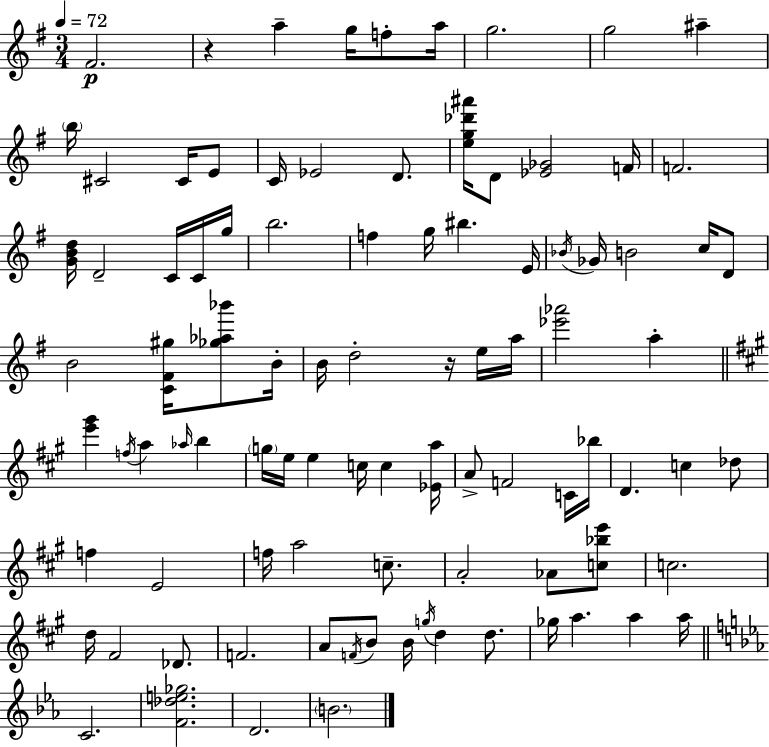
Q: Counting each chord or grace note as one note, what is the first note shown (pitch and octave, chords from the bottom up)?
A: F#4